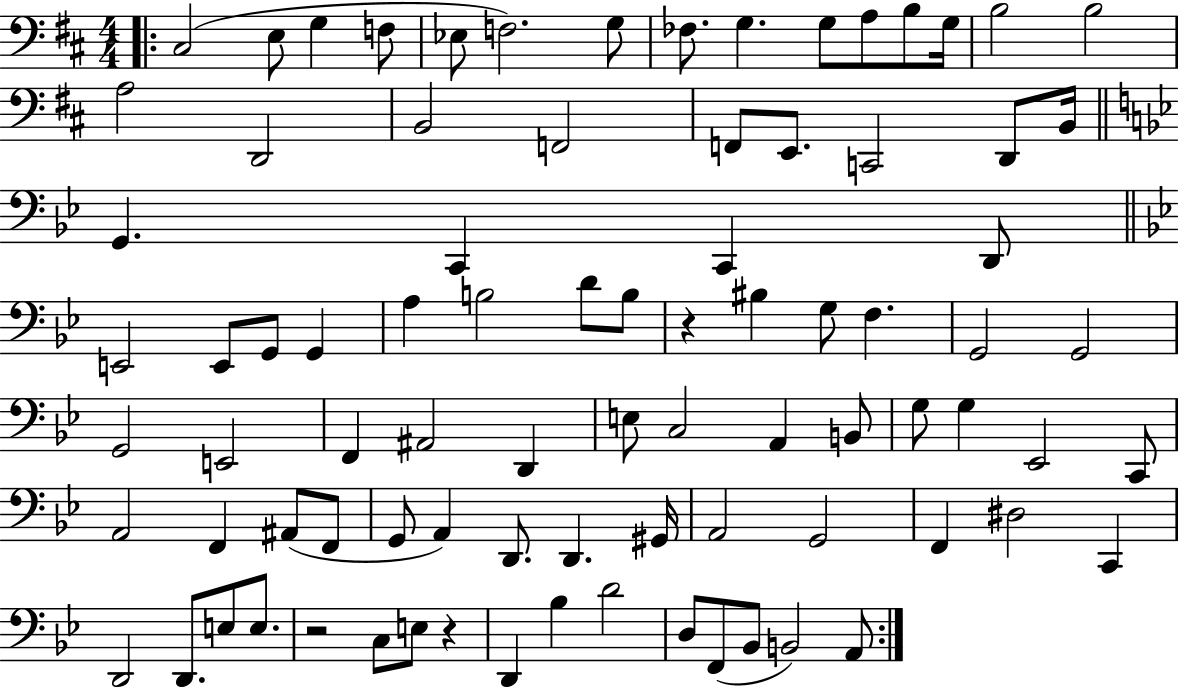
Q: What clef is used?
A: bass